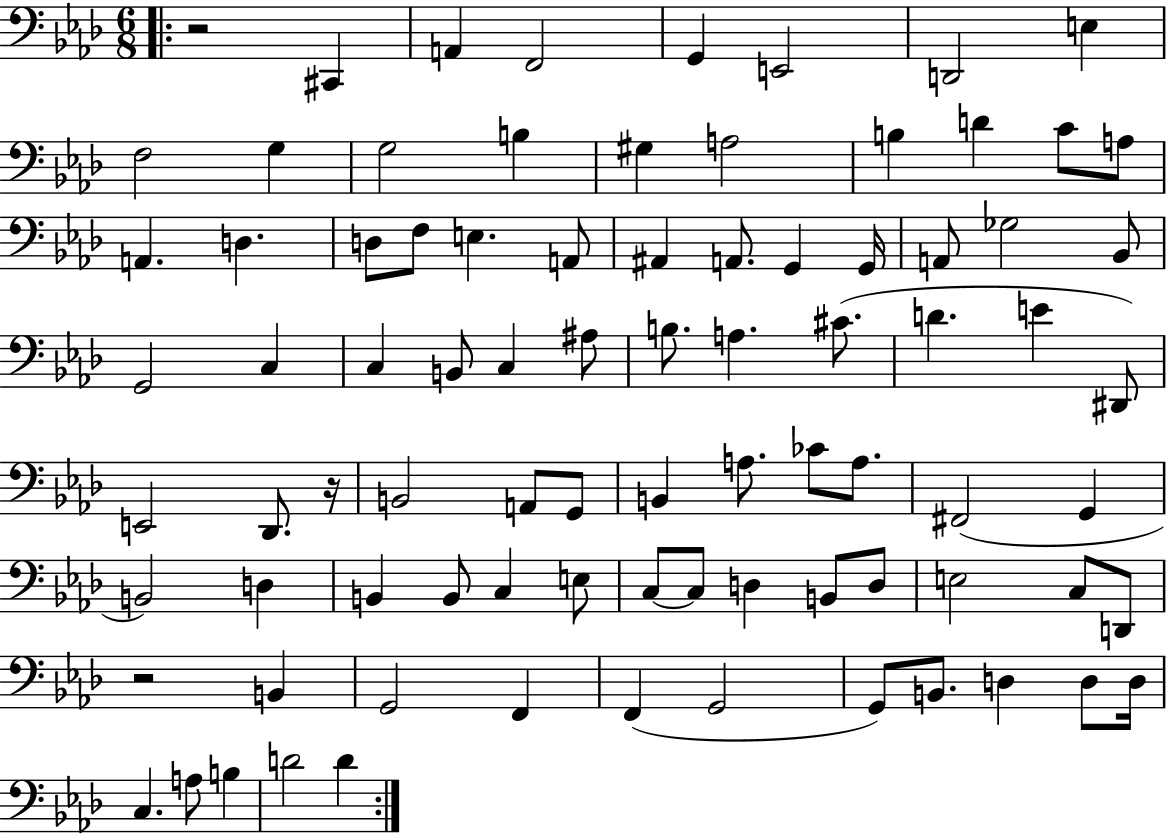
X:1
T:
M:6/8
L:1/8
K:Ab clef=bass
|: z4 ^C,,2 | =A,,2 F,,4 | G,,2 =E,,4 | =D,,4 =E,2 |
F,4 G,2 | G,4 =B,2 | ^G,2 =A,4 | =B,2 =D2 C =A, |
=A,,3 =D,3 | =D, F, =E,3 =A,, | ^A,,2 =A,,3/2 G,,2 G,,/2 | =A,, _G,4 B,, |
G,,4 C,2 | C,2 =B,, C,2 ^A, | =B,3/2 =A,3 (^C3/2 | =D3 =E2 ^D,,) |
=E,,4 D,,3/2 z/2 | =B,,4 =A,, G,, | =B,,2 =A,3/2 _C =A,3/2 | (^F,,4 G,,2 |
=B,,4) =D,2 | =B,,2 =B,, C,2 =E, | C,- C, =D,2 =B,, =D, | =E,4 C, =D,, |
z4 =B,,2 | G,,4 F,,2 | (F,,2 G,,4 | G,,) =B,,3/2 =D,2 =D, =D,/2 |
C,3 =A, =B,2 | =D4 =D2 :|